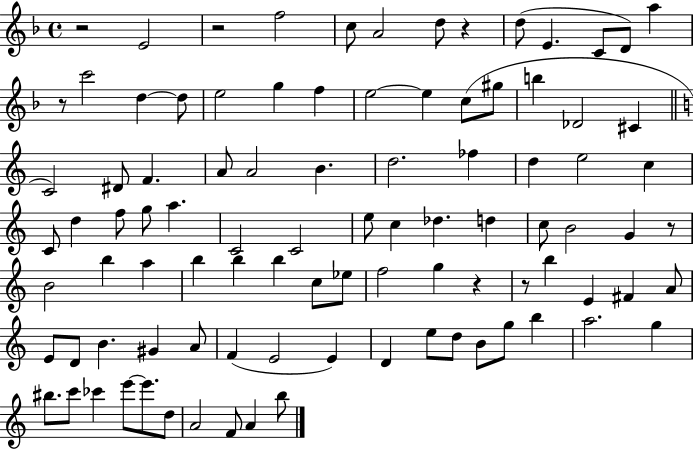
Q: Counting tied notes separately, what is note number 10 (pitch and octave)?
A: A5